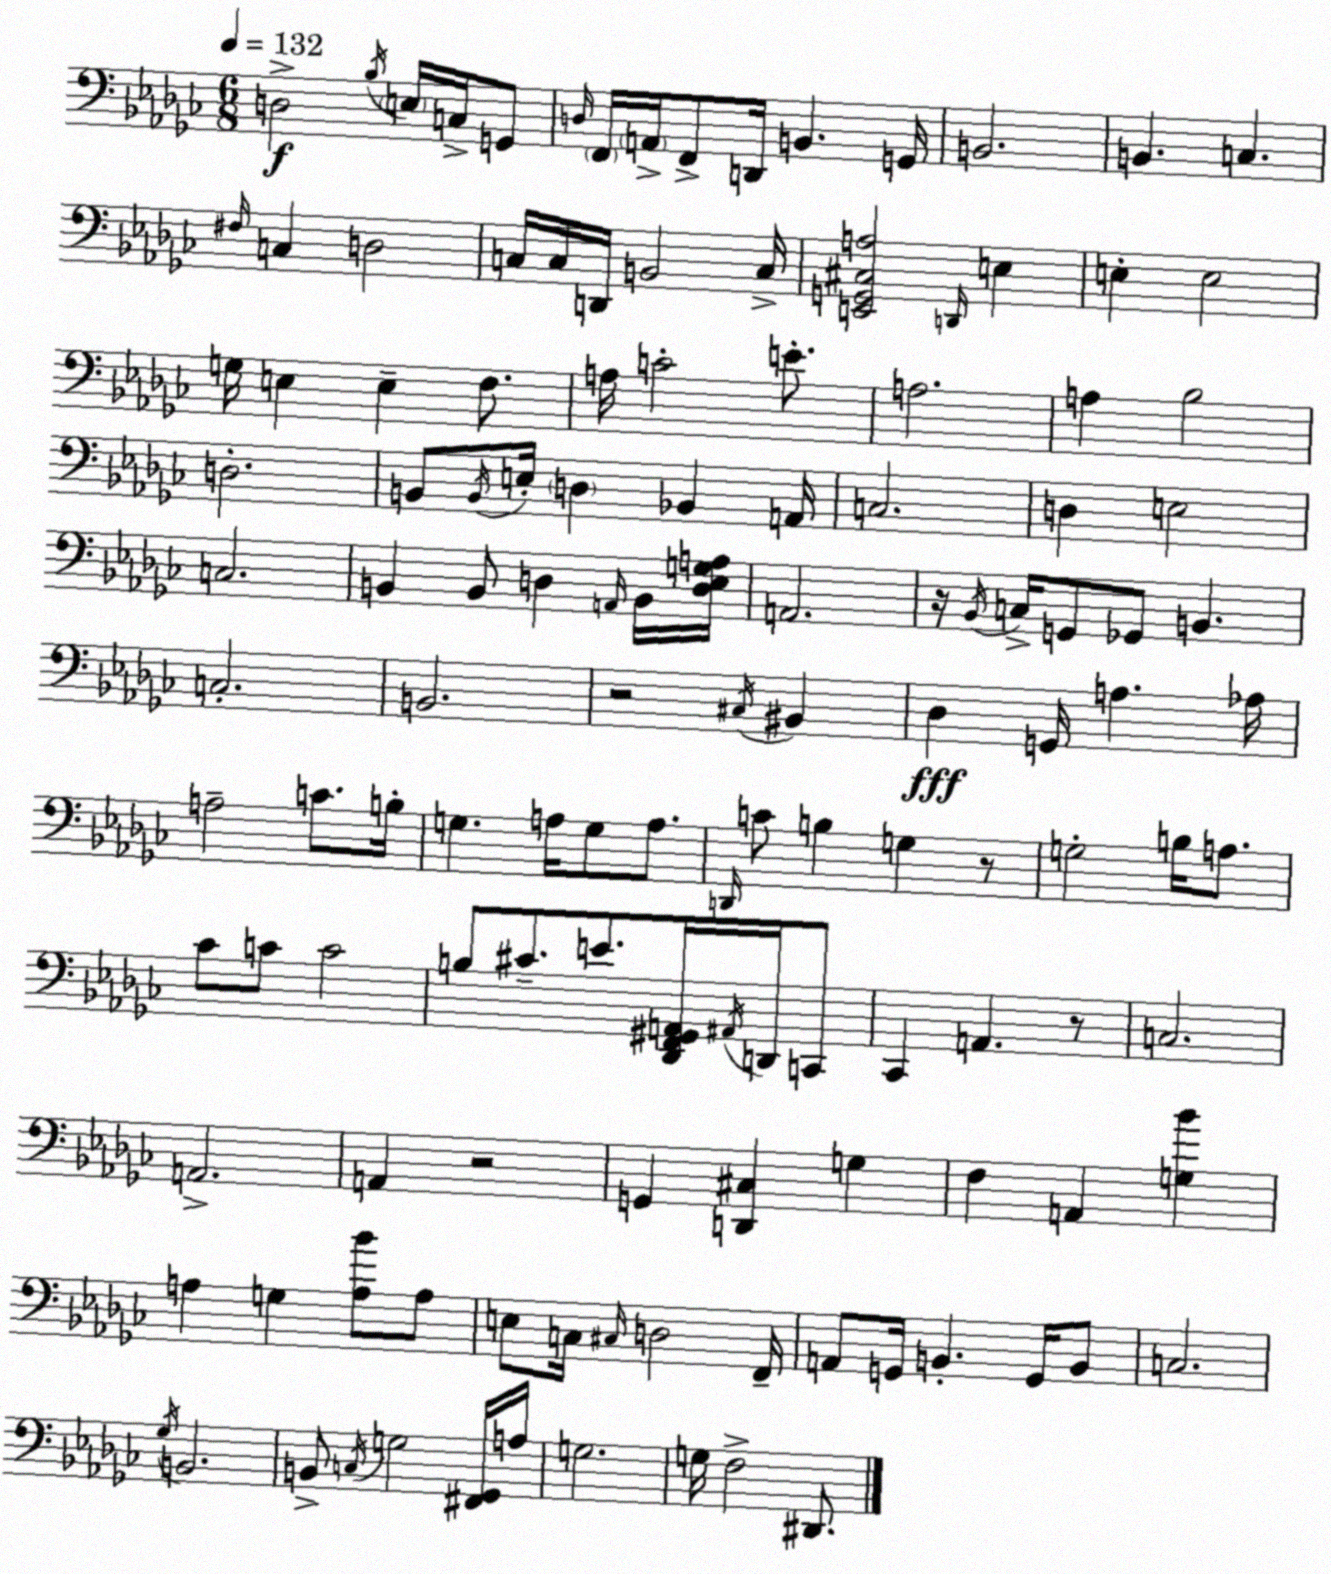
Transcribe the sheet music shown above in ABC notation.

X:1
T:
M:6/8
L:1/8
Q:1/4=132
K:Ebm clef=bass
!f!!accent!=D,4 {/B,/2} =E,/2 !accent!=C,/2 =G,, | {=D,/2} F,,/2 !accent!=A,,/2 !accent!F,, =D,,/2 =B,,3 =G,,/2 | =B,,6 | =B,,3 =C,3 |
{^F,/2} =C,2 =D,4 | =C,/2 =C,/2 =D,,/2 =B,,4 !accent!=C,/2 | [=E,,=G,,^C,=A,]4 {=D,,/2} =E,2 | .=E,2 =E,4 |
=G,/2 =E,2 !tenuto!=E,2 F,3/2 | =A,/2 .=C4 .=E3/2 | =A,6 | =A,2 B,4 |
.=D,6 | =B,, {/=B,,/2} .=E,/2 =D,2 _B,,2 =A,,/2 | =C,6 | =D,2 =E,4 |
=C,6 | =B,,2 =B,, =D,2 {=A,,/2} =B,,/2 [=D,E,=G,=A,]/2 | =A,,6 | z/2 {/B,,/2} !accent!=C,/2 =G,, _G,, =B,,3 |
.=C,6 | =B,,6 | z4 {/^C,/2} ^B,,2 | !fff!D,2 =G,,/2 =A,3 _A,/2 |
!tenuto!=A,4 =C3/2 .=B,/2 | =G,3 =A,/2 =G, =A,3/2 | {=D,,/2} =C =B,2 =G,2 z | .=G,4 =B,/2 =A,3/2 |
C =C =C4 | =B, !tenuto!^C3/2 =E3/2 [D,,F,,^G,,=A,,]/2 {/^A,,/2} =D,,/2 =C,, | C,,2 =A,,3 z | =C,6 |
!accent!=A,,6 | =A,,2 z4 | =G,,2 [=D,,^C,]2 =G,2 | F,2 =A,,2 [=G,B]2 |
=A,2 =G,2 [=A,B] =A, | =E, =C,/2 {^C,/2} =D,4 !tenuto!F,,/2 | =A,, =G,,/2 .=B,,3 =G,,/2 =B,, | =C,6 |
{/G,/2} =B,,6 | !accent!=B,, {/=C,/2} =G,4 [^F,,_G,,]/2 =A,/2 | =G,6 | =G,/2 !accent!F,4 ^D,,3/2 |]